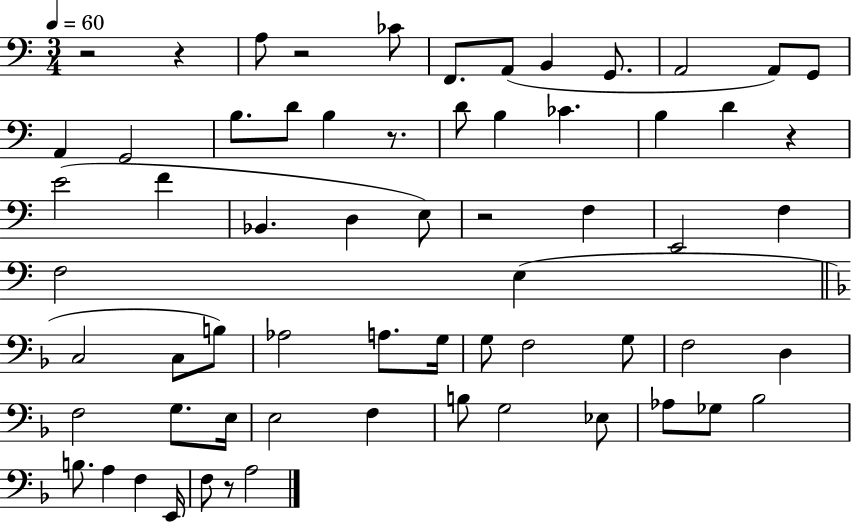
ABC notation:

X:1
T:
M:3/4
L:1/8
Q:1/4=60
K:C clef=bass
z4 z2 | A, z4 _C | F,,3/2 (A,, B,,2 G,,3/2 | A,,4 A,,) G,, |
A,,2 G,,4 | B,3/2 D B,2 z3/2 | D B,2 _C3 | B,2 D2 z2 |
(E4 F2 | _B,,3 D,2 E,) | z4 F,2 | E,,4 F,2 |
F,4 (E,2 ||
K:F clef=bass
C,4 C, =B,) | _A,4 =A,3/2 G,/2 | G, F,4 G, | F,4 D,2 |
F,4 G,3/2 E,/2 | E,4 F,2 | =B, G,4 _E, | _A, _G, B,4 |
=B,3/2 A,2 F,2 E,,/2 | F, z A,4 |]